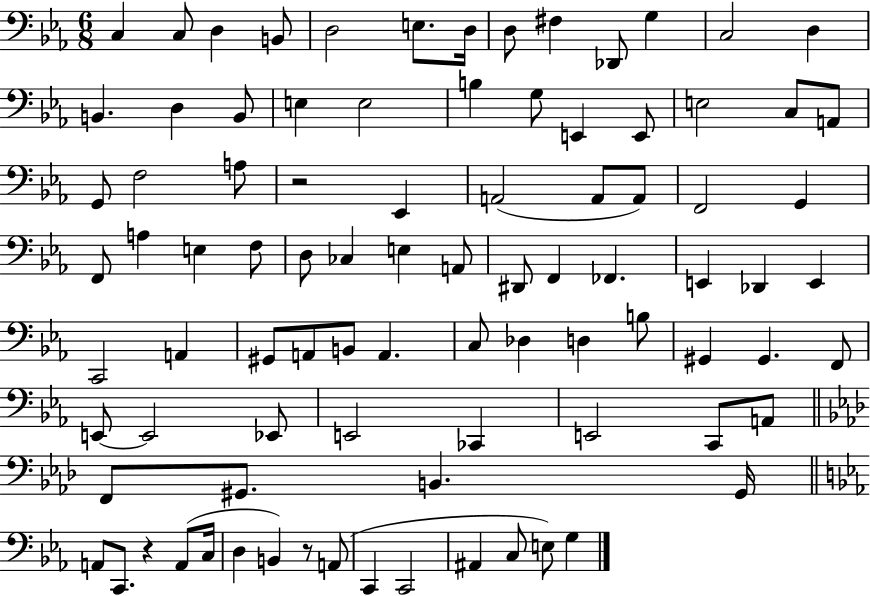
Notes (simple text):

C3/q C3/e D3/q B2/e D3/h E3/e. D3/s D3/e F#3/q Db2/e G3/q C3/h D3/q B2/q. D3/q B2/e E3/q E3/h B3/q G3/e E2/q E2/e E3/h C3/e A2/e G2/e F3/h A3/e R/h Eb2/q A2/h A2/e A2/e F2/h G2/q F2/e A3/q E3/q F3/e D3/e Cb3/q E3/q A2/e D#2/e F2/q Fb2/q. E2/q Db2/q E2/q C2/h A2/q G#2/e A2/e B2/e A2/q. C3/e Db3/q D3/q B3/e G#2/q G#2/q. F2/e E2/e E2/h Eb2/e E2/h Cb2/q E2/h C2/e A2/e F2/e G#2/e. B2/q. G#2/s A2/e C2/e. R/q A2/e C3/s D3/q B2/q R/e A2/e C2/q C2/h A#2/q C3/e E3/e G3/q